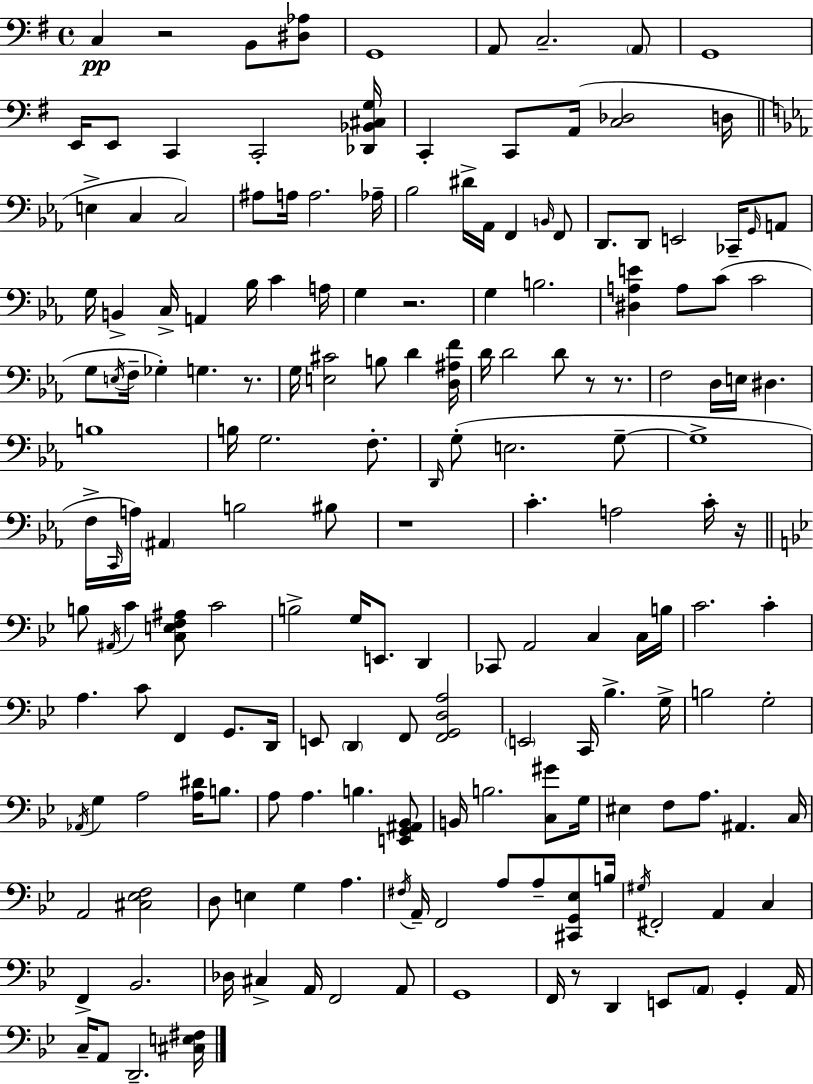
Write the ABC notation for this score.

X:1
T:
M:C
L:1/8
K:G clef=bass
!pp!C,2 z4 B,, [^D,_A,] | G,,8 | A,, !tenuto!C,6 A,, | G,,8 |
E,,/2 E,, C,,2 .C,,4 [_D,,_B,,^C,G,]/2 | .C,,2 C,, (A,,/2 [C,_D,]4 =D,/2 ||
K:Eb clef=bass
!accent!=E,2 C,2 C,4) | ^A, =A,/2 =A,6 !tenuto!_A,/2 | B,4 !accent!^D/2 A,,/2 F,,2 {=B,,/2} F,, | D,,3/2 D,, =E,,4 !tenuto!_C,,/2 {G,,/2} =A,, |
G,/2 !accent!=B,,2 !accent!C,/2 =A,,2 _B,/2 C2 =A,/2 | G,2 z6 | G,2 =B,6 | [^D,=A,=E]2 =A, (C C4 |
G, {/=E,/2} !tenuto!F,/2 ._G,2) =G,3 z3/2 | G,/2 [=E,^C]4 =B, D2 [D,^A,F]/2 | D/2 D4 D z z3/2 | F,4 D,/2 =E,/2 ^D,3 |
=B,8 | =B,/2 G,6 .F,3/2 | {D,,/2} (.G, =E,6 !tenuto!G,- | !accent!G,8 |
!accent!F,/2 {C,,/2} =A,/2) ^A,,2 =B,4 ^B, | z8 | .C3 =A,4 .C/2 z/2 ||
K:Bb clef=bass
=B, {/^A,,/2} C2 [C,=E,F,^A,] C4 | !accent!=B,4 G,/2 =E,,3/2 D,,2 | _C,, A,,4 =C,2 =C,/2 =B,/2 | C6 .C2 |
A,3 C F,,2 G,,3/2 D,,/2 | =E,, D,,2 F,, [F,,G,,D,A,]4 | =E,,4 C,,/2 !accent!B,3 !accent!G,/2 | =B,4 .G,4 |
{/_A,,/2} G,2 =A,4 [=A,^D]/2 =B,3/2 | A, A,3 =B,3 [=E,,G,,^A,,_B,,] | =B,,/2 =B,6 [C,^G] =G,/2 | ^E,2 F, A,3/2 ^A,,3 C,/2 |
A,,4 [^C,E,F,]4 | D, =E,2 G,2 A,3 | {/^F,/2} !tenuto!A,,/2 =F,,4 A, !tenuto!A, [^C,,G,,E,] =B,/2 | {/^G,/2} .^F,,4 A,,2 C,2 |
!accent!F,,2 B,,6 | _D,/2 !accent!^C,2 A,,/2 F,,4 A,, | G,,8 | F,,/2 z D,,2 =E,, A,, .G,,2 A,,/2 |
!tenuto!C,/2 A,, !tenuto!D,,6 [^C,=E,^F,]/2 |]